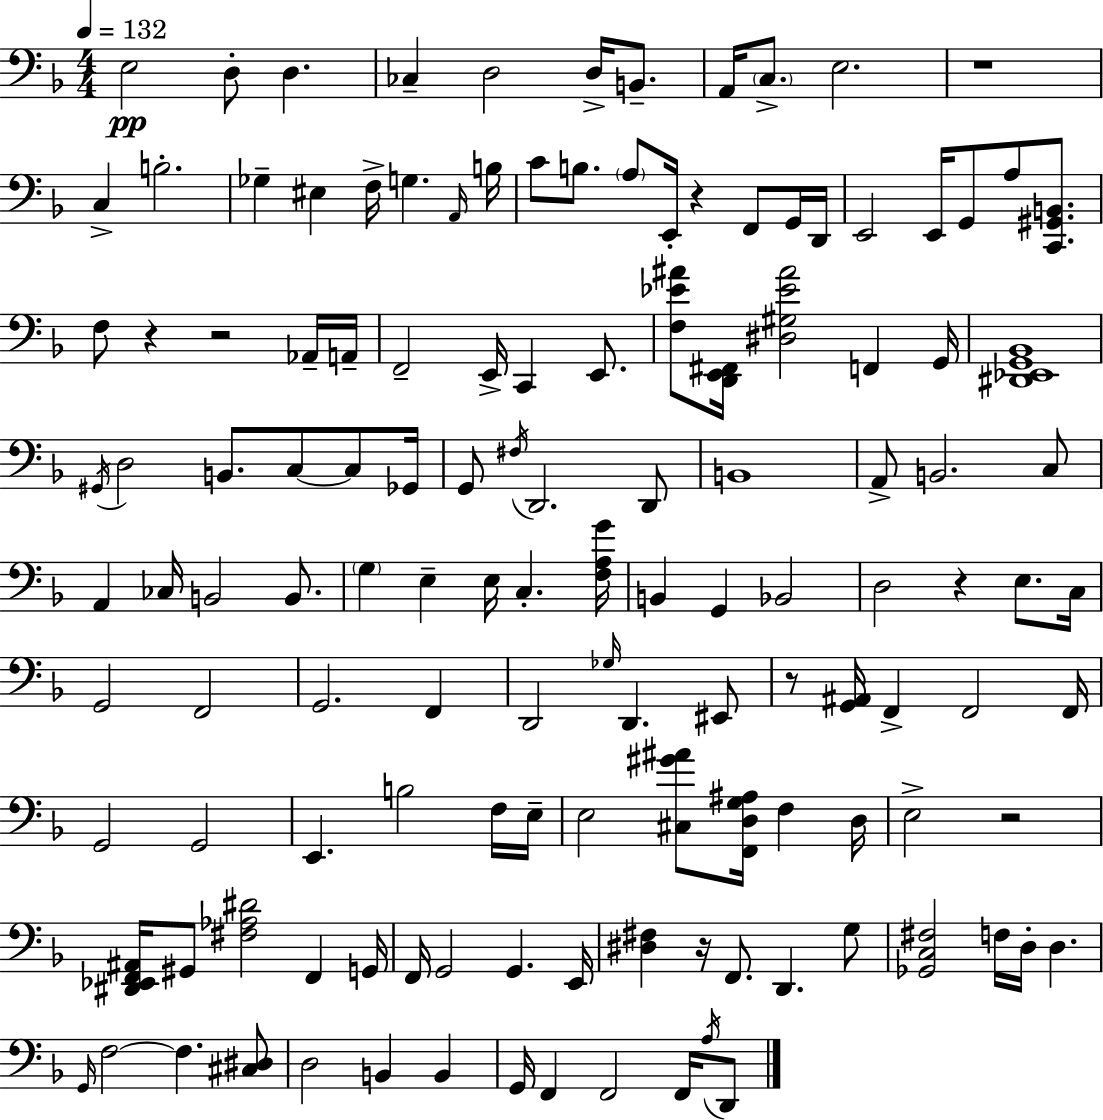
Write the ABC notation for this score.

X:1
T:
M:4/4
L:1/8
Q:1/4=132
K:F clef=bass
!pp!E,4 .D, D,3 | !tenuto!_C,2 D,4 !accent!D,/2 !tenuto!=B,,3/2 | A,,/2 !accent!C,3/2 E,6 | z8 |
!accent!C,2 .=B,6 | !tenuto!_G,2 ^E,2 !accent!F,/2 =G,3 {A,,/2} =B,/2 | C =B,3/2 A, .E,,/2 z2 F,, G,,/2 D,,/2 | E,,4 E,,/2 G,, A, [C,,^G,,=B,,]3/2 |
F, z2 z4 !tenuto!_A,,/2 !tenuto!=A,,/2 | !tenuto!F,,4 !accent!E,,/2 C,,2 E,,3/2 | [F,_E^A] [D,,=E,,^F,,]/2 [^D,^G,_E^A]4 =F,,2 =G,,/2 | [^D,,_E,,G,,B,,]8 |
{/^G,,/2} D,4 =B,,3/2 C,- C, _G,,/2 | G,, {/^F,/2} D,,6 D,, | =B,,8 | !accent!A,, =B,,6 C, |
A,,2 _C,/2 =B,,4 =B,,3/2 | G,2 !tenuto!E,2 E,/2 .C,3 [F,A,G]/2 | =B,,2 G,,2 _B,,4 | D,4 z2 E,3/2 C,/2 |
G,,4 F,,4 | G,,6 F,,2 | D,,4 {_G,/2} D,,3 ^E,, | z [G,,^A,,]/2 !accent!F,,2 F,,4 F,,/2 |
G,,4 G,,4 | E,,3 =B,4 F,/2 !tenuto!E,/2 | E,4 [^C,^G^A] [F,,D,=G,^A,]/2 F,2 D,/2 | !accent!E,4 z4 |
[^D,,_E,,F,,^A,,]/2 ^G,, [^F,_A,^D]4 =F,,2 =G,,/2 | F,,/2 G,,4 G,,3 E,,/2 | [^D,^F,]2 z/2 =F,,3/2 =D,,3 G, | [_G,,C,^F,]4 =F,/2 .D,/2 D,3 |
{G,,/2} F,4- F,3 [^C,^D,] | D,4 =B,,2 =B,,2 | G,,/2 F,,2 F,,4 F,,/2 {/A,/2} D,, |]